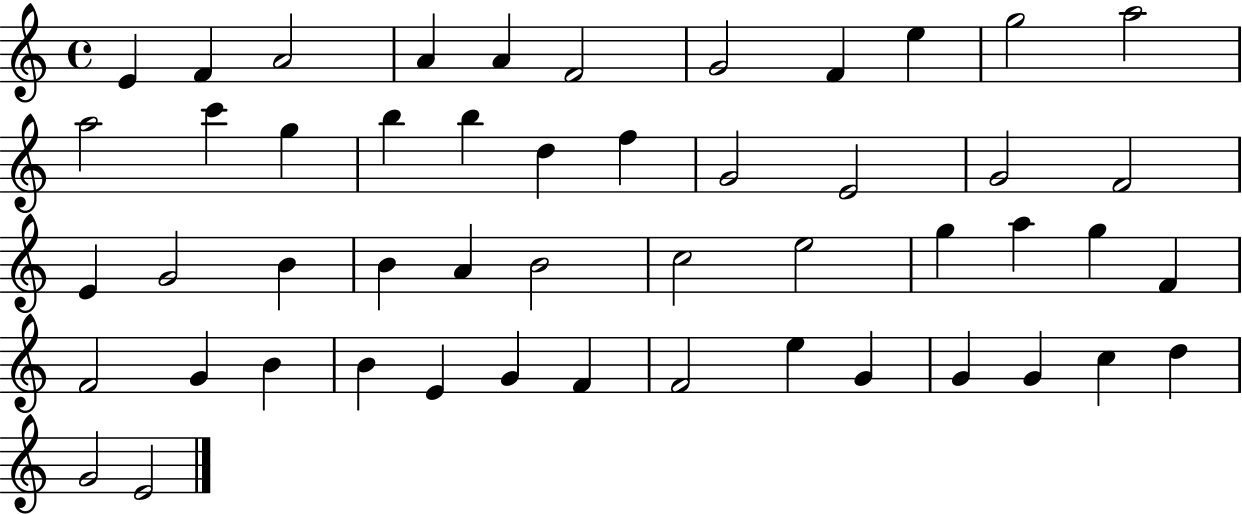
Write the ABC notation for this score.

X:1
T:
M:C
L:1/8
K:C
E2 F2 A4 | A2 A2 F4 | G4 F2 e2 | g4 a4 |
a4 c'2 g2 | b2 b2 d2 f2 | G4 E4 | G4 F4 |
E2 G4 B2 | B2 A2 B4 | c4 e4 | g2 a2 g2 F2 |
F4 G2 B2 | B2 E2 G2 F2 | F4 e2 G2 | G2 G2 c2 d2 |
G4 E4 |]